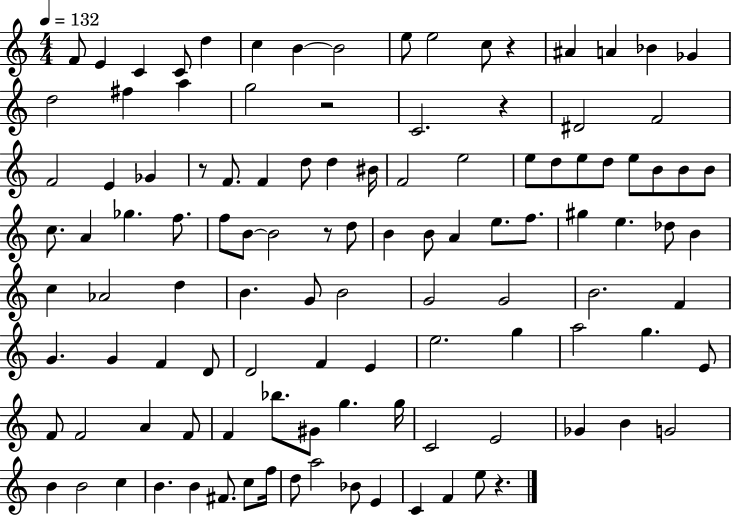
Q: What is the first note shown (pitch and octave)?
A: F4